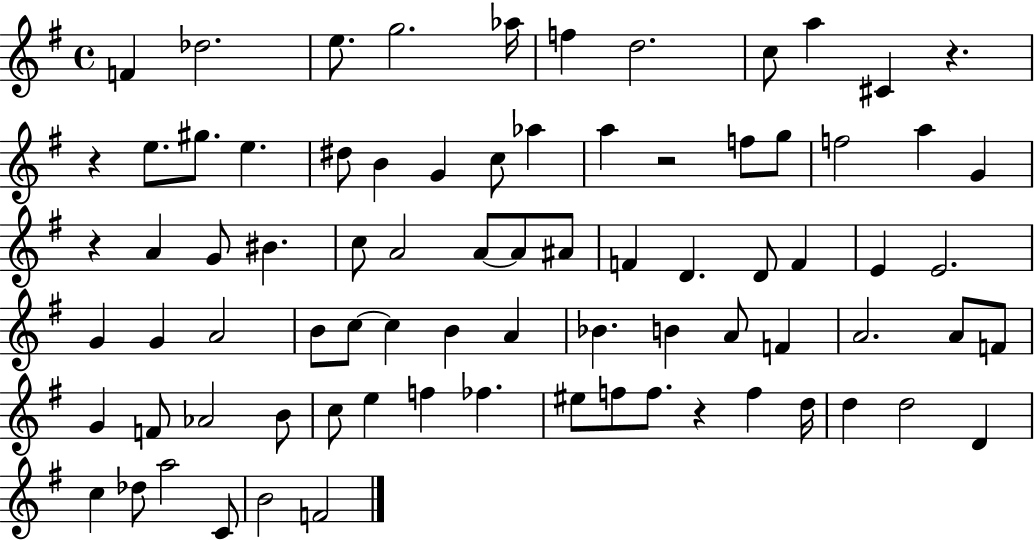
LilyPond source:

{
  \clef treble
  \time 4/4
  \defaultTimeSignature
  \key g \major
  f'4 des''2. | e''8. g''2. aes''16 | f''4 d''2. | c''8 a''4 cis'4 r4. | \break r4 e''8. gis''8. e''4. | dis''8 b'4 g'4 c''8 aes''4 | a''4 r2 f''8 g''8 | f''2 a''4 g'4 | \break r4 a'4 g'8 bis'4. | c''8 a'2 a'8~ a'8 ais'8 | f'4 d'4. d'8 f'4 | e'4 e'2. | \break g'4 g'4 a'2 | b'8 c''8~ c''4 b'4 a'4 | bes'4. b'4 a'8 f'4 | a'2. a'8 f'8 | \break g'4 f'8 aes'2 b'8 | c''8 e''4 f''4 fes''4. | eis''8 f''8 f''8. r4 f''4 d''16 | d''4 d''2 d'4 | \break c''4 des''8 a''2 c'8 | b'2 f'2 | \bar "|."
}